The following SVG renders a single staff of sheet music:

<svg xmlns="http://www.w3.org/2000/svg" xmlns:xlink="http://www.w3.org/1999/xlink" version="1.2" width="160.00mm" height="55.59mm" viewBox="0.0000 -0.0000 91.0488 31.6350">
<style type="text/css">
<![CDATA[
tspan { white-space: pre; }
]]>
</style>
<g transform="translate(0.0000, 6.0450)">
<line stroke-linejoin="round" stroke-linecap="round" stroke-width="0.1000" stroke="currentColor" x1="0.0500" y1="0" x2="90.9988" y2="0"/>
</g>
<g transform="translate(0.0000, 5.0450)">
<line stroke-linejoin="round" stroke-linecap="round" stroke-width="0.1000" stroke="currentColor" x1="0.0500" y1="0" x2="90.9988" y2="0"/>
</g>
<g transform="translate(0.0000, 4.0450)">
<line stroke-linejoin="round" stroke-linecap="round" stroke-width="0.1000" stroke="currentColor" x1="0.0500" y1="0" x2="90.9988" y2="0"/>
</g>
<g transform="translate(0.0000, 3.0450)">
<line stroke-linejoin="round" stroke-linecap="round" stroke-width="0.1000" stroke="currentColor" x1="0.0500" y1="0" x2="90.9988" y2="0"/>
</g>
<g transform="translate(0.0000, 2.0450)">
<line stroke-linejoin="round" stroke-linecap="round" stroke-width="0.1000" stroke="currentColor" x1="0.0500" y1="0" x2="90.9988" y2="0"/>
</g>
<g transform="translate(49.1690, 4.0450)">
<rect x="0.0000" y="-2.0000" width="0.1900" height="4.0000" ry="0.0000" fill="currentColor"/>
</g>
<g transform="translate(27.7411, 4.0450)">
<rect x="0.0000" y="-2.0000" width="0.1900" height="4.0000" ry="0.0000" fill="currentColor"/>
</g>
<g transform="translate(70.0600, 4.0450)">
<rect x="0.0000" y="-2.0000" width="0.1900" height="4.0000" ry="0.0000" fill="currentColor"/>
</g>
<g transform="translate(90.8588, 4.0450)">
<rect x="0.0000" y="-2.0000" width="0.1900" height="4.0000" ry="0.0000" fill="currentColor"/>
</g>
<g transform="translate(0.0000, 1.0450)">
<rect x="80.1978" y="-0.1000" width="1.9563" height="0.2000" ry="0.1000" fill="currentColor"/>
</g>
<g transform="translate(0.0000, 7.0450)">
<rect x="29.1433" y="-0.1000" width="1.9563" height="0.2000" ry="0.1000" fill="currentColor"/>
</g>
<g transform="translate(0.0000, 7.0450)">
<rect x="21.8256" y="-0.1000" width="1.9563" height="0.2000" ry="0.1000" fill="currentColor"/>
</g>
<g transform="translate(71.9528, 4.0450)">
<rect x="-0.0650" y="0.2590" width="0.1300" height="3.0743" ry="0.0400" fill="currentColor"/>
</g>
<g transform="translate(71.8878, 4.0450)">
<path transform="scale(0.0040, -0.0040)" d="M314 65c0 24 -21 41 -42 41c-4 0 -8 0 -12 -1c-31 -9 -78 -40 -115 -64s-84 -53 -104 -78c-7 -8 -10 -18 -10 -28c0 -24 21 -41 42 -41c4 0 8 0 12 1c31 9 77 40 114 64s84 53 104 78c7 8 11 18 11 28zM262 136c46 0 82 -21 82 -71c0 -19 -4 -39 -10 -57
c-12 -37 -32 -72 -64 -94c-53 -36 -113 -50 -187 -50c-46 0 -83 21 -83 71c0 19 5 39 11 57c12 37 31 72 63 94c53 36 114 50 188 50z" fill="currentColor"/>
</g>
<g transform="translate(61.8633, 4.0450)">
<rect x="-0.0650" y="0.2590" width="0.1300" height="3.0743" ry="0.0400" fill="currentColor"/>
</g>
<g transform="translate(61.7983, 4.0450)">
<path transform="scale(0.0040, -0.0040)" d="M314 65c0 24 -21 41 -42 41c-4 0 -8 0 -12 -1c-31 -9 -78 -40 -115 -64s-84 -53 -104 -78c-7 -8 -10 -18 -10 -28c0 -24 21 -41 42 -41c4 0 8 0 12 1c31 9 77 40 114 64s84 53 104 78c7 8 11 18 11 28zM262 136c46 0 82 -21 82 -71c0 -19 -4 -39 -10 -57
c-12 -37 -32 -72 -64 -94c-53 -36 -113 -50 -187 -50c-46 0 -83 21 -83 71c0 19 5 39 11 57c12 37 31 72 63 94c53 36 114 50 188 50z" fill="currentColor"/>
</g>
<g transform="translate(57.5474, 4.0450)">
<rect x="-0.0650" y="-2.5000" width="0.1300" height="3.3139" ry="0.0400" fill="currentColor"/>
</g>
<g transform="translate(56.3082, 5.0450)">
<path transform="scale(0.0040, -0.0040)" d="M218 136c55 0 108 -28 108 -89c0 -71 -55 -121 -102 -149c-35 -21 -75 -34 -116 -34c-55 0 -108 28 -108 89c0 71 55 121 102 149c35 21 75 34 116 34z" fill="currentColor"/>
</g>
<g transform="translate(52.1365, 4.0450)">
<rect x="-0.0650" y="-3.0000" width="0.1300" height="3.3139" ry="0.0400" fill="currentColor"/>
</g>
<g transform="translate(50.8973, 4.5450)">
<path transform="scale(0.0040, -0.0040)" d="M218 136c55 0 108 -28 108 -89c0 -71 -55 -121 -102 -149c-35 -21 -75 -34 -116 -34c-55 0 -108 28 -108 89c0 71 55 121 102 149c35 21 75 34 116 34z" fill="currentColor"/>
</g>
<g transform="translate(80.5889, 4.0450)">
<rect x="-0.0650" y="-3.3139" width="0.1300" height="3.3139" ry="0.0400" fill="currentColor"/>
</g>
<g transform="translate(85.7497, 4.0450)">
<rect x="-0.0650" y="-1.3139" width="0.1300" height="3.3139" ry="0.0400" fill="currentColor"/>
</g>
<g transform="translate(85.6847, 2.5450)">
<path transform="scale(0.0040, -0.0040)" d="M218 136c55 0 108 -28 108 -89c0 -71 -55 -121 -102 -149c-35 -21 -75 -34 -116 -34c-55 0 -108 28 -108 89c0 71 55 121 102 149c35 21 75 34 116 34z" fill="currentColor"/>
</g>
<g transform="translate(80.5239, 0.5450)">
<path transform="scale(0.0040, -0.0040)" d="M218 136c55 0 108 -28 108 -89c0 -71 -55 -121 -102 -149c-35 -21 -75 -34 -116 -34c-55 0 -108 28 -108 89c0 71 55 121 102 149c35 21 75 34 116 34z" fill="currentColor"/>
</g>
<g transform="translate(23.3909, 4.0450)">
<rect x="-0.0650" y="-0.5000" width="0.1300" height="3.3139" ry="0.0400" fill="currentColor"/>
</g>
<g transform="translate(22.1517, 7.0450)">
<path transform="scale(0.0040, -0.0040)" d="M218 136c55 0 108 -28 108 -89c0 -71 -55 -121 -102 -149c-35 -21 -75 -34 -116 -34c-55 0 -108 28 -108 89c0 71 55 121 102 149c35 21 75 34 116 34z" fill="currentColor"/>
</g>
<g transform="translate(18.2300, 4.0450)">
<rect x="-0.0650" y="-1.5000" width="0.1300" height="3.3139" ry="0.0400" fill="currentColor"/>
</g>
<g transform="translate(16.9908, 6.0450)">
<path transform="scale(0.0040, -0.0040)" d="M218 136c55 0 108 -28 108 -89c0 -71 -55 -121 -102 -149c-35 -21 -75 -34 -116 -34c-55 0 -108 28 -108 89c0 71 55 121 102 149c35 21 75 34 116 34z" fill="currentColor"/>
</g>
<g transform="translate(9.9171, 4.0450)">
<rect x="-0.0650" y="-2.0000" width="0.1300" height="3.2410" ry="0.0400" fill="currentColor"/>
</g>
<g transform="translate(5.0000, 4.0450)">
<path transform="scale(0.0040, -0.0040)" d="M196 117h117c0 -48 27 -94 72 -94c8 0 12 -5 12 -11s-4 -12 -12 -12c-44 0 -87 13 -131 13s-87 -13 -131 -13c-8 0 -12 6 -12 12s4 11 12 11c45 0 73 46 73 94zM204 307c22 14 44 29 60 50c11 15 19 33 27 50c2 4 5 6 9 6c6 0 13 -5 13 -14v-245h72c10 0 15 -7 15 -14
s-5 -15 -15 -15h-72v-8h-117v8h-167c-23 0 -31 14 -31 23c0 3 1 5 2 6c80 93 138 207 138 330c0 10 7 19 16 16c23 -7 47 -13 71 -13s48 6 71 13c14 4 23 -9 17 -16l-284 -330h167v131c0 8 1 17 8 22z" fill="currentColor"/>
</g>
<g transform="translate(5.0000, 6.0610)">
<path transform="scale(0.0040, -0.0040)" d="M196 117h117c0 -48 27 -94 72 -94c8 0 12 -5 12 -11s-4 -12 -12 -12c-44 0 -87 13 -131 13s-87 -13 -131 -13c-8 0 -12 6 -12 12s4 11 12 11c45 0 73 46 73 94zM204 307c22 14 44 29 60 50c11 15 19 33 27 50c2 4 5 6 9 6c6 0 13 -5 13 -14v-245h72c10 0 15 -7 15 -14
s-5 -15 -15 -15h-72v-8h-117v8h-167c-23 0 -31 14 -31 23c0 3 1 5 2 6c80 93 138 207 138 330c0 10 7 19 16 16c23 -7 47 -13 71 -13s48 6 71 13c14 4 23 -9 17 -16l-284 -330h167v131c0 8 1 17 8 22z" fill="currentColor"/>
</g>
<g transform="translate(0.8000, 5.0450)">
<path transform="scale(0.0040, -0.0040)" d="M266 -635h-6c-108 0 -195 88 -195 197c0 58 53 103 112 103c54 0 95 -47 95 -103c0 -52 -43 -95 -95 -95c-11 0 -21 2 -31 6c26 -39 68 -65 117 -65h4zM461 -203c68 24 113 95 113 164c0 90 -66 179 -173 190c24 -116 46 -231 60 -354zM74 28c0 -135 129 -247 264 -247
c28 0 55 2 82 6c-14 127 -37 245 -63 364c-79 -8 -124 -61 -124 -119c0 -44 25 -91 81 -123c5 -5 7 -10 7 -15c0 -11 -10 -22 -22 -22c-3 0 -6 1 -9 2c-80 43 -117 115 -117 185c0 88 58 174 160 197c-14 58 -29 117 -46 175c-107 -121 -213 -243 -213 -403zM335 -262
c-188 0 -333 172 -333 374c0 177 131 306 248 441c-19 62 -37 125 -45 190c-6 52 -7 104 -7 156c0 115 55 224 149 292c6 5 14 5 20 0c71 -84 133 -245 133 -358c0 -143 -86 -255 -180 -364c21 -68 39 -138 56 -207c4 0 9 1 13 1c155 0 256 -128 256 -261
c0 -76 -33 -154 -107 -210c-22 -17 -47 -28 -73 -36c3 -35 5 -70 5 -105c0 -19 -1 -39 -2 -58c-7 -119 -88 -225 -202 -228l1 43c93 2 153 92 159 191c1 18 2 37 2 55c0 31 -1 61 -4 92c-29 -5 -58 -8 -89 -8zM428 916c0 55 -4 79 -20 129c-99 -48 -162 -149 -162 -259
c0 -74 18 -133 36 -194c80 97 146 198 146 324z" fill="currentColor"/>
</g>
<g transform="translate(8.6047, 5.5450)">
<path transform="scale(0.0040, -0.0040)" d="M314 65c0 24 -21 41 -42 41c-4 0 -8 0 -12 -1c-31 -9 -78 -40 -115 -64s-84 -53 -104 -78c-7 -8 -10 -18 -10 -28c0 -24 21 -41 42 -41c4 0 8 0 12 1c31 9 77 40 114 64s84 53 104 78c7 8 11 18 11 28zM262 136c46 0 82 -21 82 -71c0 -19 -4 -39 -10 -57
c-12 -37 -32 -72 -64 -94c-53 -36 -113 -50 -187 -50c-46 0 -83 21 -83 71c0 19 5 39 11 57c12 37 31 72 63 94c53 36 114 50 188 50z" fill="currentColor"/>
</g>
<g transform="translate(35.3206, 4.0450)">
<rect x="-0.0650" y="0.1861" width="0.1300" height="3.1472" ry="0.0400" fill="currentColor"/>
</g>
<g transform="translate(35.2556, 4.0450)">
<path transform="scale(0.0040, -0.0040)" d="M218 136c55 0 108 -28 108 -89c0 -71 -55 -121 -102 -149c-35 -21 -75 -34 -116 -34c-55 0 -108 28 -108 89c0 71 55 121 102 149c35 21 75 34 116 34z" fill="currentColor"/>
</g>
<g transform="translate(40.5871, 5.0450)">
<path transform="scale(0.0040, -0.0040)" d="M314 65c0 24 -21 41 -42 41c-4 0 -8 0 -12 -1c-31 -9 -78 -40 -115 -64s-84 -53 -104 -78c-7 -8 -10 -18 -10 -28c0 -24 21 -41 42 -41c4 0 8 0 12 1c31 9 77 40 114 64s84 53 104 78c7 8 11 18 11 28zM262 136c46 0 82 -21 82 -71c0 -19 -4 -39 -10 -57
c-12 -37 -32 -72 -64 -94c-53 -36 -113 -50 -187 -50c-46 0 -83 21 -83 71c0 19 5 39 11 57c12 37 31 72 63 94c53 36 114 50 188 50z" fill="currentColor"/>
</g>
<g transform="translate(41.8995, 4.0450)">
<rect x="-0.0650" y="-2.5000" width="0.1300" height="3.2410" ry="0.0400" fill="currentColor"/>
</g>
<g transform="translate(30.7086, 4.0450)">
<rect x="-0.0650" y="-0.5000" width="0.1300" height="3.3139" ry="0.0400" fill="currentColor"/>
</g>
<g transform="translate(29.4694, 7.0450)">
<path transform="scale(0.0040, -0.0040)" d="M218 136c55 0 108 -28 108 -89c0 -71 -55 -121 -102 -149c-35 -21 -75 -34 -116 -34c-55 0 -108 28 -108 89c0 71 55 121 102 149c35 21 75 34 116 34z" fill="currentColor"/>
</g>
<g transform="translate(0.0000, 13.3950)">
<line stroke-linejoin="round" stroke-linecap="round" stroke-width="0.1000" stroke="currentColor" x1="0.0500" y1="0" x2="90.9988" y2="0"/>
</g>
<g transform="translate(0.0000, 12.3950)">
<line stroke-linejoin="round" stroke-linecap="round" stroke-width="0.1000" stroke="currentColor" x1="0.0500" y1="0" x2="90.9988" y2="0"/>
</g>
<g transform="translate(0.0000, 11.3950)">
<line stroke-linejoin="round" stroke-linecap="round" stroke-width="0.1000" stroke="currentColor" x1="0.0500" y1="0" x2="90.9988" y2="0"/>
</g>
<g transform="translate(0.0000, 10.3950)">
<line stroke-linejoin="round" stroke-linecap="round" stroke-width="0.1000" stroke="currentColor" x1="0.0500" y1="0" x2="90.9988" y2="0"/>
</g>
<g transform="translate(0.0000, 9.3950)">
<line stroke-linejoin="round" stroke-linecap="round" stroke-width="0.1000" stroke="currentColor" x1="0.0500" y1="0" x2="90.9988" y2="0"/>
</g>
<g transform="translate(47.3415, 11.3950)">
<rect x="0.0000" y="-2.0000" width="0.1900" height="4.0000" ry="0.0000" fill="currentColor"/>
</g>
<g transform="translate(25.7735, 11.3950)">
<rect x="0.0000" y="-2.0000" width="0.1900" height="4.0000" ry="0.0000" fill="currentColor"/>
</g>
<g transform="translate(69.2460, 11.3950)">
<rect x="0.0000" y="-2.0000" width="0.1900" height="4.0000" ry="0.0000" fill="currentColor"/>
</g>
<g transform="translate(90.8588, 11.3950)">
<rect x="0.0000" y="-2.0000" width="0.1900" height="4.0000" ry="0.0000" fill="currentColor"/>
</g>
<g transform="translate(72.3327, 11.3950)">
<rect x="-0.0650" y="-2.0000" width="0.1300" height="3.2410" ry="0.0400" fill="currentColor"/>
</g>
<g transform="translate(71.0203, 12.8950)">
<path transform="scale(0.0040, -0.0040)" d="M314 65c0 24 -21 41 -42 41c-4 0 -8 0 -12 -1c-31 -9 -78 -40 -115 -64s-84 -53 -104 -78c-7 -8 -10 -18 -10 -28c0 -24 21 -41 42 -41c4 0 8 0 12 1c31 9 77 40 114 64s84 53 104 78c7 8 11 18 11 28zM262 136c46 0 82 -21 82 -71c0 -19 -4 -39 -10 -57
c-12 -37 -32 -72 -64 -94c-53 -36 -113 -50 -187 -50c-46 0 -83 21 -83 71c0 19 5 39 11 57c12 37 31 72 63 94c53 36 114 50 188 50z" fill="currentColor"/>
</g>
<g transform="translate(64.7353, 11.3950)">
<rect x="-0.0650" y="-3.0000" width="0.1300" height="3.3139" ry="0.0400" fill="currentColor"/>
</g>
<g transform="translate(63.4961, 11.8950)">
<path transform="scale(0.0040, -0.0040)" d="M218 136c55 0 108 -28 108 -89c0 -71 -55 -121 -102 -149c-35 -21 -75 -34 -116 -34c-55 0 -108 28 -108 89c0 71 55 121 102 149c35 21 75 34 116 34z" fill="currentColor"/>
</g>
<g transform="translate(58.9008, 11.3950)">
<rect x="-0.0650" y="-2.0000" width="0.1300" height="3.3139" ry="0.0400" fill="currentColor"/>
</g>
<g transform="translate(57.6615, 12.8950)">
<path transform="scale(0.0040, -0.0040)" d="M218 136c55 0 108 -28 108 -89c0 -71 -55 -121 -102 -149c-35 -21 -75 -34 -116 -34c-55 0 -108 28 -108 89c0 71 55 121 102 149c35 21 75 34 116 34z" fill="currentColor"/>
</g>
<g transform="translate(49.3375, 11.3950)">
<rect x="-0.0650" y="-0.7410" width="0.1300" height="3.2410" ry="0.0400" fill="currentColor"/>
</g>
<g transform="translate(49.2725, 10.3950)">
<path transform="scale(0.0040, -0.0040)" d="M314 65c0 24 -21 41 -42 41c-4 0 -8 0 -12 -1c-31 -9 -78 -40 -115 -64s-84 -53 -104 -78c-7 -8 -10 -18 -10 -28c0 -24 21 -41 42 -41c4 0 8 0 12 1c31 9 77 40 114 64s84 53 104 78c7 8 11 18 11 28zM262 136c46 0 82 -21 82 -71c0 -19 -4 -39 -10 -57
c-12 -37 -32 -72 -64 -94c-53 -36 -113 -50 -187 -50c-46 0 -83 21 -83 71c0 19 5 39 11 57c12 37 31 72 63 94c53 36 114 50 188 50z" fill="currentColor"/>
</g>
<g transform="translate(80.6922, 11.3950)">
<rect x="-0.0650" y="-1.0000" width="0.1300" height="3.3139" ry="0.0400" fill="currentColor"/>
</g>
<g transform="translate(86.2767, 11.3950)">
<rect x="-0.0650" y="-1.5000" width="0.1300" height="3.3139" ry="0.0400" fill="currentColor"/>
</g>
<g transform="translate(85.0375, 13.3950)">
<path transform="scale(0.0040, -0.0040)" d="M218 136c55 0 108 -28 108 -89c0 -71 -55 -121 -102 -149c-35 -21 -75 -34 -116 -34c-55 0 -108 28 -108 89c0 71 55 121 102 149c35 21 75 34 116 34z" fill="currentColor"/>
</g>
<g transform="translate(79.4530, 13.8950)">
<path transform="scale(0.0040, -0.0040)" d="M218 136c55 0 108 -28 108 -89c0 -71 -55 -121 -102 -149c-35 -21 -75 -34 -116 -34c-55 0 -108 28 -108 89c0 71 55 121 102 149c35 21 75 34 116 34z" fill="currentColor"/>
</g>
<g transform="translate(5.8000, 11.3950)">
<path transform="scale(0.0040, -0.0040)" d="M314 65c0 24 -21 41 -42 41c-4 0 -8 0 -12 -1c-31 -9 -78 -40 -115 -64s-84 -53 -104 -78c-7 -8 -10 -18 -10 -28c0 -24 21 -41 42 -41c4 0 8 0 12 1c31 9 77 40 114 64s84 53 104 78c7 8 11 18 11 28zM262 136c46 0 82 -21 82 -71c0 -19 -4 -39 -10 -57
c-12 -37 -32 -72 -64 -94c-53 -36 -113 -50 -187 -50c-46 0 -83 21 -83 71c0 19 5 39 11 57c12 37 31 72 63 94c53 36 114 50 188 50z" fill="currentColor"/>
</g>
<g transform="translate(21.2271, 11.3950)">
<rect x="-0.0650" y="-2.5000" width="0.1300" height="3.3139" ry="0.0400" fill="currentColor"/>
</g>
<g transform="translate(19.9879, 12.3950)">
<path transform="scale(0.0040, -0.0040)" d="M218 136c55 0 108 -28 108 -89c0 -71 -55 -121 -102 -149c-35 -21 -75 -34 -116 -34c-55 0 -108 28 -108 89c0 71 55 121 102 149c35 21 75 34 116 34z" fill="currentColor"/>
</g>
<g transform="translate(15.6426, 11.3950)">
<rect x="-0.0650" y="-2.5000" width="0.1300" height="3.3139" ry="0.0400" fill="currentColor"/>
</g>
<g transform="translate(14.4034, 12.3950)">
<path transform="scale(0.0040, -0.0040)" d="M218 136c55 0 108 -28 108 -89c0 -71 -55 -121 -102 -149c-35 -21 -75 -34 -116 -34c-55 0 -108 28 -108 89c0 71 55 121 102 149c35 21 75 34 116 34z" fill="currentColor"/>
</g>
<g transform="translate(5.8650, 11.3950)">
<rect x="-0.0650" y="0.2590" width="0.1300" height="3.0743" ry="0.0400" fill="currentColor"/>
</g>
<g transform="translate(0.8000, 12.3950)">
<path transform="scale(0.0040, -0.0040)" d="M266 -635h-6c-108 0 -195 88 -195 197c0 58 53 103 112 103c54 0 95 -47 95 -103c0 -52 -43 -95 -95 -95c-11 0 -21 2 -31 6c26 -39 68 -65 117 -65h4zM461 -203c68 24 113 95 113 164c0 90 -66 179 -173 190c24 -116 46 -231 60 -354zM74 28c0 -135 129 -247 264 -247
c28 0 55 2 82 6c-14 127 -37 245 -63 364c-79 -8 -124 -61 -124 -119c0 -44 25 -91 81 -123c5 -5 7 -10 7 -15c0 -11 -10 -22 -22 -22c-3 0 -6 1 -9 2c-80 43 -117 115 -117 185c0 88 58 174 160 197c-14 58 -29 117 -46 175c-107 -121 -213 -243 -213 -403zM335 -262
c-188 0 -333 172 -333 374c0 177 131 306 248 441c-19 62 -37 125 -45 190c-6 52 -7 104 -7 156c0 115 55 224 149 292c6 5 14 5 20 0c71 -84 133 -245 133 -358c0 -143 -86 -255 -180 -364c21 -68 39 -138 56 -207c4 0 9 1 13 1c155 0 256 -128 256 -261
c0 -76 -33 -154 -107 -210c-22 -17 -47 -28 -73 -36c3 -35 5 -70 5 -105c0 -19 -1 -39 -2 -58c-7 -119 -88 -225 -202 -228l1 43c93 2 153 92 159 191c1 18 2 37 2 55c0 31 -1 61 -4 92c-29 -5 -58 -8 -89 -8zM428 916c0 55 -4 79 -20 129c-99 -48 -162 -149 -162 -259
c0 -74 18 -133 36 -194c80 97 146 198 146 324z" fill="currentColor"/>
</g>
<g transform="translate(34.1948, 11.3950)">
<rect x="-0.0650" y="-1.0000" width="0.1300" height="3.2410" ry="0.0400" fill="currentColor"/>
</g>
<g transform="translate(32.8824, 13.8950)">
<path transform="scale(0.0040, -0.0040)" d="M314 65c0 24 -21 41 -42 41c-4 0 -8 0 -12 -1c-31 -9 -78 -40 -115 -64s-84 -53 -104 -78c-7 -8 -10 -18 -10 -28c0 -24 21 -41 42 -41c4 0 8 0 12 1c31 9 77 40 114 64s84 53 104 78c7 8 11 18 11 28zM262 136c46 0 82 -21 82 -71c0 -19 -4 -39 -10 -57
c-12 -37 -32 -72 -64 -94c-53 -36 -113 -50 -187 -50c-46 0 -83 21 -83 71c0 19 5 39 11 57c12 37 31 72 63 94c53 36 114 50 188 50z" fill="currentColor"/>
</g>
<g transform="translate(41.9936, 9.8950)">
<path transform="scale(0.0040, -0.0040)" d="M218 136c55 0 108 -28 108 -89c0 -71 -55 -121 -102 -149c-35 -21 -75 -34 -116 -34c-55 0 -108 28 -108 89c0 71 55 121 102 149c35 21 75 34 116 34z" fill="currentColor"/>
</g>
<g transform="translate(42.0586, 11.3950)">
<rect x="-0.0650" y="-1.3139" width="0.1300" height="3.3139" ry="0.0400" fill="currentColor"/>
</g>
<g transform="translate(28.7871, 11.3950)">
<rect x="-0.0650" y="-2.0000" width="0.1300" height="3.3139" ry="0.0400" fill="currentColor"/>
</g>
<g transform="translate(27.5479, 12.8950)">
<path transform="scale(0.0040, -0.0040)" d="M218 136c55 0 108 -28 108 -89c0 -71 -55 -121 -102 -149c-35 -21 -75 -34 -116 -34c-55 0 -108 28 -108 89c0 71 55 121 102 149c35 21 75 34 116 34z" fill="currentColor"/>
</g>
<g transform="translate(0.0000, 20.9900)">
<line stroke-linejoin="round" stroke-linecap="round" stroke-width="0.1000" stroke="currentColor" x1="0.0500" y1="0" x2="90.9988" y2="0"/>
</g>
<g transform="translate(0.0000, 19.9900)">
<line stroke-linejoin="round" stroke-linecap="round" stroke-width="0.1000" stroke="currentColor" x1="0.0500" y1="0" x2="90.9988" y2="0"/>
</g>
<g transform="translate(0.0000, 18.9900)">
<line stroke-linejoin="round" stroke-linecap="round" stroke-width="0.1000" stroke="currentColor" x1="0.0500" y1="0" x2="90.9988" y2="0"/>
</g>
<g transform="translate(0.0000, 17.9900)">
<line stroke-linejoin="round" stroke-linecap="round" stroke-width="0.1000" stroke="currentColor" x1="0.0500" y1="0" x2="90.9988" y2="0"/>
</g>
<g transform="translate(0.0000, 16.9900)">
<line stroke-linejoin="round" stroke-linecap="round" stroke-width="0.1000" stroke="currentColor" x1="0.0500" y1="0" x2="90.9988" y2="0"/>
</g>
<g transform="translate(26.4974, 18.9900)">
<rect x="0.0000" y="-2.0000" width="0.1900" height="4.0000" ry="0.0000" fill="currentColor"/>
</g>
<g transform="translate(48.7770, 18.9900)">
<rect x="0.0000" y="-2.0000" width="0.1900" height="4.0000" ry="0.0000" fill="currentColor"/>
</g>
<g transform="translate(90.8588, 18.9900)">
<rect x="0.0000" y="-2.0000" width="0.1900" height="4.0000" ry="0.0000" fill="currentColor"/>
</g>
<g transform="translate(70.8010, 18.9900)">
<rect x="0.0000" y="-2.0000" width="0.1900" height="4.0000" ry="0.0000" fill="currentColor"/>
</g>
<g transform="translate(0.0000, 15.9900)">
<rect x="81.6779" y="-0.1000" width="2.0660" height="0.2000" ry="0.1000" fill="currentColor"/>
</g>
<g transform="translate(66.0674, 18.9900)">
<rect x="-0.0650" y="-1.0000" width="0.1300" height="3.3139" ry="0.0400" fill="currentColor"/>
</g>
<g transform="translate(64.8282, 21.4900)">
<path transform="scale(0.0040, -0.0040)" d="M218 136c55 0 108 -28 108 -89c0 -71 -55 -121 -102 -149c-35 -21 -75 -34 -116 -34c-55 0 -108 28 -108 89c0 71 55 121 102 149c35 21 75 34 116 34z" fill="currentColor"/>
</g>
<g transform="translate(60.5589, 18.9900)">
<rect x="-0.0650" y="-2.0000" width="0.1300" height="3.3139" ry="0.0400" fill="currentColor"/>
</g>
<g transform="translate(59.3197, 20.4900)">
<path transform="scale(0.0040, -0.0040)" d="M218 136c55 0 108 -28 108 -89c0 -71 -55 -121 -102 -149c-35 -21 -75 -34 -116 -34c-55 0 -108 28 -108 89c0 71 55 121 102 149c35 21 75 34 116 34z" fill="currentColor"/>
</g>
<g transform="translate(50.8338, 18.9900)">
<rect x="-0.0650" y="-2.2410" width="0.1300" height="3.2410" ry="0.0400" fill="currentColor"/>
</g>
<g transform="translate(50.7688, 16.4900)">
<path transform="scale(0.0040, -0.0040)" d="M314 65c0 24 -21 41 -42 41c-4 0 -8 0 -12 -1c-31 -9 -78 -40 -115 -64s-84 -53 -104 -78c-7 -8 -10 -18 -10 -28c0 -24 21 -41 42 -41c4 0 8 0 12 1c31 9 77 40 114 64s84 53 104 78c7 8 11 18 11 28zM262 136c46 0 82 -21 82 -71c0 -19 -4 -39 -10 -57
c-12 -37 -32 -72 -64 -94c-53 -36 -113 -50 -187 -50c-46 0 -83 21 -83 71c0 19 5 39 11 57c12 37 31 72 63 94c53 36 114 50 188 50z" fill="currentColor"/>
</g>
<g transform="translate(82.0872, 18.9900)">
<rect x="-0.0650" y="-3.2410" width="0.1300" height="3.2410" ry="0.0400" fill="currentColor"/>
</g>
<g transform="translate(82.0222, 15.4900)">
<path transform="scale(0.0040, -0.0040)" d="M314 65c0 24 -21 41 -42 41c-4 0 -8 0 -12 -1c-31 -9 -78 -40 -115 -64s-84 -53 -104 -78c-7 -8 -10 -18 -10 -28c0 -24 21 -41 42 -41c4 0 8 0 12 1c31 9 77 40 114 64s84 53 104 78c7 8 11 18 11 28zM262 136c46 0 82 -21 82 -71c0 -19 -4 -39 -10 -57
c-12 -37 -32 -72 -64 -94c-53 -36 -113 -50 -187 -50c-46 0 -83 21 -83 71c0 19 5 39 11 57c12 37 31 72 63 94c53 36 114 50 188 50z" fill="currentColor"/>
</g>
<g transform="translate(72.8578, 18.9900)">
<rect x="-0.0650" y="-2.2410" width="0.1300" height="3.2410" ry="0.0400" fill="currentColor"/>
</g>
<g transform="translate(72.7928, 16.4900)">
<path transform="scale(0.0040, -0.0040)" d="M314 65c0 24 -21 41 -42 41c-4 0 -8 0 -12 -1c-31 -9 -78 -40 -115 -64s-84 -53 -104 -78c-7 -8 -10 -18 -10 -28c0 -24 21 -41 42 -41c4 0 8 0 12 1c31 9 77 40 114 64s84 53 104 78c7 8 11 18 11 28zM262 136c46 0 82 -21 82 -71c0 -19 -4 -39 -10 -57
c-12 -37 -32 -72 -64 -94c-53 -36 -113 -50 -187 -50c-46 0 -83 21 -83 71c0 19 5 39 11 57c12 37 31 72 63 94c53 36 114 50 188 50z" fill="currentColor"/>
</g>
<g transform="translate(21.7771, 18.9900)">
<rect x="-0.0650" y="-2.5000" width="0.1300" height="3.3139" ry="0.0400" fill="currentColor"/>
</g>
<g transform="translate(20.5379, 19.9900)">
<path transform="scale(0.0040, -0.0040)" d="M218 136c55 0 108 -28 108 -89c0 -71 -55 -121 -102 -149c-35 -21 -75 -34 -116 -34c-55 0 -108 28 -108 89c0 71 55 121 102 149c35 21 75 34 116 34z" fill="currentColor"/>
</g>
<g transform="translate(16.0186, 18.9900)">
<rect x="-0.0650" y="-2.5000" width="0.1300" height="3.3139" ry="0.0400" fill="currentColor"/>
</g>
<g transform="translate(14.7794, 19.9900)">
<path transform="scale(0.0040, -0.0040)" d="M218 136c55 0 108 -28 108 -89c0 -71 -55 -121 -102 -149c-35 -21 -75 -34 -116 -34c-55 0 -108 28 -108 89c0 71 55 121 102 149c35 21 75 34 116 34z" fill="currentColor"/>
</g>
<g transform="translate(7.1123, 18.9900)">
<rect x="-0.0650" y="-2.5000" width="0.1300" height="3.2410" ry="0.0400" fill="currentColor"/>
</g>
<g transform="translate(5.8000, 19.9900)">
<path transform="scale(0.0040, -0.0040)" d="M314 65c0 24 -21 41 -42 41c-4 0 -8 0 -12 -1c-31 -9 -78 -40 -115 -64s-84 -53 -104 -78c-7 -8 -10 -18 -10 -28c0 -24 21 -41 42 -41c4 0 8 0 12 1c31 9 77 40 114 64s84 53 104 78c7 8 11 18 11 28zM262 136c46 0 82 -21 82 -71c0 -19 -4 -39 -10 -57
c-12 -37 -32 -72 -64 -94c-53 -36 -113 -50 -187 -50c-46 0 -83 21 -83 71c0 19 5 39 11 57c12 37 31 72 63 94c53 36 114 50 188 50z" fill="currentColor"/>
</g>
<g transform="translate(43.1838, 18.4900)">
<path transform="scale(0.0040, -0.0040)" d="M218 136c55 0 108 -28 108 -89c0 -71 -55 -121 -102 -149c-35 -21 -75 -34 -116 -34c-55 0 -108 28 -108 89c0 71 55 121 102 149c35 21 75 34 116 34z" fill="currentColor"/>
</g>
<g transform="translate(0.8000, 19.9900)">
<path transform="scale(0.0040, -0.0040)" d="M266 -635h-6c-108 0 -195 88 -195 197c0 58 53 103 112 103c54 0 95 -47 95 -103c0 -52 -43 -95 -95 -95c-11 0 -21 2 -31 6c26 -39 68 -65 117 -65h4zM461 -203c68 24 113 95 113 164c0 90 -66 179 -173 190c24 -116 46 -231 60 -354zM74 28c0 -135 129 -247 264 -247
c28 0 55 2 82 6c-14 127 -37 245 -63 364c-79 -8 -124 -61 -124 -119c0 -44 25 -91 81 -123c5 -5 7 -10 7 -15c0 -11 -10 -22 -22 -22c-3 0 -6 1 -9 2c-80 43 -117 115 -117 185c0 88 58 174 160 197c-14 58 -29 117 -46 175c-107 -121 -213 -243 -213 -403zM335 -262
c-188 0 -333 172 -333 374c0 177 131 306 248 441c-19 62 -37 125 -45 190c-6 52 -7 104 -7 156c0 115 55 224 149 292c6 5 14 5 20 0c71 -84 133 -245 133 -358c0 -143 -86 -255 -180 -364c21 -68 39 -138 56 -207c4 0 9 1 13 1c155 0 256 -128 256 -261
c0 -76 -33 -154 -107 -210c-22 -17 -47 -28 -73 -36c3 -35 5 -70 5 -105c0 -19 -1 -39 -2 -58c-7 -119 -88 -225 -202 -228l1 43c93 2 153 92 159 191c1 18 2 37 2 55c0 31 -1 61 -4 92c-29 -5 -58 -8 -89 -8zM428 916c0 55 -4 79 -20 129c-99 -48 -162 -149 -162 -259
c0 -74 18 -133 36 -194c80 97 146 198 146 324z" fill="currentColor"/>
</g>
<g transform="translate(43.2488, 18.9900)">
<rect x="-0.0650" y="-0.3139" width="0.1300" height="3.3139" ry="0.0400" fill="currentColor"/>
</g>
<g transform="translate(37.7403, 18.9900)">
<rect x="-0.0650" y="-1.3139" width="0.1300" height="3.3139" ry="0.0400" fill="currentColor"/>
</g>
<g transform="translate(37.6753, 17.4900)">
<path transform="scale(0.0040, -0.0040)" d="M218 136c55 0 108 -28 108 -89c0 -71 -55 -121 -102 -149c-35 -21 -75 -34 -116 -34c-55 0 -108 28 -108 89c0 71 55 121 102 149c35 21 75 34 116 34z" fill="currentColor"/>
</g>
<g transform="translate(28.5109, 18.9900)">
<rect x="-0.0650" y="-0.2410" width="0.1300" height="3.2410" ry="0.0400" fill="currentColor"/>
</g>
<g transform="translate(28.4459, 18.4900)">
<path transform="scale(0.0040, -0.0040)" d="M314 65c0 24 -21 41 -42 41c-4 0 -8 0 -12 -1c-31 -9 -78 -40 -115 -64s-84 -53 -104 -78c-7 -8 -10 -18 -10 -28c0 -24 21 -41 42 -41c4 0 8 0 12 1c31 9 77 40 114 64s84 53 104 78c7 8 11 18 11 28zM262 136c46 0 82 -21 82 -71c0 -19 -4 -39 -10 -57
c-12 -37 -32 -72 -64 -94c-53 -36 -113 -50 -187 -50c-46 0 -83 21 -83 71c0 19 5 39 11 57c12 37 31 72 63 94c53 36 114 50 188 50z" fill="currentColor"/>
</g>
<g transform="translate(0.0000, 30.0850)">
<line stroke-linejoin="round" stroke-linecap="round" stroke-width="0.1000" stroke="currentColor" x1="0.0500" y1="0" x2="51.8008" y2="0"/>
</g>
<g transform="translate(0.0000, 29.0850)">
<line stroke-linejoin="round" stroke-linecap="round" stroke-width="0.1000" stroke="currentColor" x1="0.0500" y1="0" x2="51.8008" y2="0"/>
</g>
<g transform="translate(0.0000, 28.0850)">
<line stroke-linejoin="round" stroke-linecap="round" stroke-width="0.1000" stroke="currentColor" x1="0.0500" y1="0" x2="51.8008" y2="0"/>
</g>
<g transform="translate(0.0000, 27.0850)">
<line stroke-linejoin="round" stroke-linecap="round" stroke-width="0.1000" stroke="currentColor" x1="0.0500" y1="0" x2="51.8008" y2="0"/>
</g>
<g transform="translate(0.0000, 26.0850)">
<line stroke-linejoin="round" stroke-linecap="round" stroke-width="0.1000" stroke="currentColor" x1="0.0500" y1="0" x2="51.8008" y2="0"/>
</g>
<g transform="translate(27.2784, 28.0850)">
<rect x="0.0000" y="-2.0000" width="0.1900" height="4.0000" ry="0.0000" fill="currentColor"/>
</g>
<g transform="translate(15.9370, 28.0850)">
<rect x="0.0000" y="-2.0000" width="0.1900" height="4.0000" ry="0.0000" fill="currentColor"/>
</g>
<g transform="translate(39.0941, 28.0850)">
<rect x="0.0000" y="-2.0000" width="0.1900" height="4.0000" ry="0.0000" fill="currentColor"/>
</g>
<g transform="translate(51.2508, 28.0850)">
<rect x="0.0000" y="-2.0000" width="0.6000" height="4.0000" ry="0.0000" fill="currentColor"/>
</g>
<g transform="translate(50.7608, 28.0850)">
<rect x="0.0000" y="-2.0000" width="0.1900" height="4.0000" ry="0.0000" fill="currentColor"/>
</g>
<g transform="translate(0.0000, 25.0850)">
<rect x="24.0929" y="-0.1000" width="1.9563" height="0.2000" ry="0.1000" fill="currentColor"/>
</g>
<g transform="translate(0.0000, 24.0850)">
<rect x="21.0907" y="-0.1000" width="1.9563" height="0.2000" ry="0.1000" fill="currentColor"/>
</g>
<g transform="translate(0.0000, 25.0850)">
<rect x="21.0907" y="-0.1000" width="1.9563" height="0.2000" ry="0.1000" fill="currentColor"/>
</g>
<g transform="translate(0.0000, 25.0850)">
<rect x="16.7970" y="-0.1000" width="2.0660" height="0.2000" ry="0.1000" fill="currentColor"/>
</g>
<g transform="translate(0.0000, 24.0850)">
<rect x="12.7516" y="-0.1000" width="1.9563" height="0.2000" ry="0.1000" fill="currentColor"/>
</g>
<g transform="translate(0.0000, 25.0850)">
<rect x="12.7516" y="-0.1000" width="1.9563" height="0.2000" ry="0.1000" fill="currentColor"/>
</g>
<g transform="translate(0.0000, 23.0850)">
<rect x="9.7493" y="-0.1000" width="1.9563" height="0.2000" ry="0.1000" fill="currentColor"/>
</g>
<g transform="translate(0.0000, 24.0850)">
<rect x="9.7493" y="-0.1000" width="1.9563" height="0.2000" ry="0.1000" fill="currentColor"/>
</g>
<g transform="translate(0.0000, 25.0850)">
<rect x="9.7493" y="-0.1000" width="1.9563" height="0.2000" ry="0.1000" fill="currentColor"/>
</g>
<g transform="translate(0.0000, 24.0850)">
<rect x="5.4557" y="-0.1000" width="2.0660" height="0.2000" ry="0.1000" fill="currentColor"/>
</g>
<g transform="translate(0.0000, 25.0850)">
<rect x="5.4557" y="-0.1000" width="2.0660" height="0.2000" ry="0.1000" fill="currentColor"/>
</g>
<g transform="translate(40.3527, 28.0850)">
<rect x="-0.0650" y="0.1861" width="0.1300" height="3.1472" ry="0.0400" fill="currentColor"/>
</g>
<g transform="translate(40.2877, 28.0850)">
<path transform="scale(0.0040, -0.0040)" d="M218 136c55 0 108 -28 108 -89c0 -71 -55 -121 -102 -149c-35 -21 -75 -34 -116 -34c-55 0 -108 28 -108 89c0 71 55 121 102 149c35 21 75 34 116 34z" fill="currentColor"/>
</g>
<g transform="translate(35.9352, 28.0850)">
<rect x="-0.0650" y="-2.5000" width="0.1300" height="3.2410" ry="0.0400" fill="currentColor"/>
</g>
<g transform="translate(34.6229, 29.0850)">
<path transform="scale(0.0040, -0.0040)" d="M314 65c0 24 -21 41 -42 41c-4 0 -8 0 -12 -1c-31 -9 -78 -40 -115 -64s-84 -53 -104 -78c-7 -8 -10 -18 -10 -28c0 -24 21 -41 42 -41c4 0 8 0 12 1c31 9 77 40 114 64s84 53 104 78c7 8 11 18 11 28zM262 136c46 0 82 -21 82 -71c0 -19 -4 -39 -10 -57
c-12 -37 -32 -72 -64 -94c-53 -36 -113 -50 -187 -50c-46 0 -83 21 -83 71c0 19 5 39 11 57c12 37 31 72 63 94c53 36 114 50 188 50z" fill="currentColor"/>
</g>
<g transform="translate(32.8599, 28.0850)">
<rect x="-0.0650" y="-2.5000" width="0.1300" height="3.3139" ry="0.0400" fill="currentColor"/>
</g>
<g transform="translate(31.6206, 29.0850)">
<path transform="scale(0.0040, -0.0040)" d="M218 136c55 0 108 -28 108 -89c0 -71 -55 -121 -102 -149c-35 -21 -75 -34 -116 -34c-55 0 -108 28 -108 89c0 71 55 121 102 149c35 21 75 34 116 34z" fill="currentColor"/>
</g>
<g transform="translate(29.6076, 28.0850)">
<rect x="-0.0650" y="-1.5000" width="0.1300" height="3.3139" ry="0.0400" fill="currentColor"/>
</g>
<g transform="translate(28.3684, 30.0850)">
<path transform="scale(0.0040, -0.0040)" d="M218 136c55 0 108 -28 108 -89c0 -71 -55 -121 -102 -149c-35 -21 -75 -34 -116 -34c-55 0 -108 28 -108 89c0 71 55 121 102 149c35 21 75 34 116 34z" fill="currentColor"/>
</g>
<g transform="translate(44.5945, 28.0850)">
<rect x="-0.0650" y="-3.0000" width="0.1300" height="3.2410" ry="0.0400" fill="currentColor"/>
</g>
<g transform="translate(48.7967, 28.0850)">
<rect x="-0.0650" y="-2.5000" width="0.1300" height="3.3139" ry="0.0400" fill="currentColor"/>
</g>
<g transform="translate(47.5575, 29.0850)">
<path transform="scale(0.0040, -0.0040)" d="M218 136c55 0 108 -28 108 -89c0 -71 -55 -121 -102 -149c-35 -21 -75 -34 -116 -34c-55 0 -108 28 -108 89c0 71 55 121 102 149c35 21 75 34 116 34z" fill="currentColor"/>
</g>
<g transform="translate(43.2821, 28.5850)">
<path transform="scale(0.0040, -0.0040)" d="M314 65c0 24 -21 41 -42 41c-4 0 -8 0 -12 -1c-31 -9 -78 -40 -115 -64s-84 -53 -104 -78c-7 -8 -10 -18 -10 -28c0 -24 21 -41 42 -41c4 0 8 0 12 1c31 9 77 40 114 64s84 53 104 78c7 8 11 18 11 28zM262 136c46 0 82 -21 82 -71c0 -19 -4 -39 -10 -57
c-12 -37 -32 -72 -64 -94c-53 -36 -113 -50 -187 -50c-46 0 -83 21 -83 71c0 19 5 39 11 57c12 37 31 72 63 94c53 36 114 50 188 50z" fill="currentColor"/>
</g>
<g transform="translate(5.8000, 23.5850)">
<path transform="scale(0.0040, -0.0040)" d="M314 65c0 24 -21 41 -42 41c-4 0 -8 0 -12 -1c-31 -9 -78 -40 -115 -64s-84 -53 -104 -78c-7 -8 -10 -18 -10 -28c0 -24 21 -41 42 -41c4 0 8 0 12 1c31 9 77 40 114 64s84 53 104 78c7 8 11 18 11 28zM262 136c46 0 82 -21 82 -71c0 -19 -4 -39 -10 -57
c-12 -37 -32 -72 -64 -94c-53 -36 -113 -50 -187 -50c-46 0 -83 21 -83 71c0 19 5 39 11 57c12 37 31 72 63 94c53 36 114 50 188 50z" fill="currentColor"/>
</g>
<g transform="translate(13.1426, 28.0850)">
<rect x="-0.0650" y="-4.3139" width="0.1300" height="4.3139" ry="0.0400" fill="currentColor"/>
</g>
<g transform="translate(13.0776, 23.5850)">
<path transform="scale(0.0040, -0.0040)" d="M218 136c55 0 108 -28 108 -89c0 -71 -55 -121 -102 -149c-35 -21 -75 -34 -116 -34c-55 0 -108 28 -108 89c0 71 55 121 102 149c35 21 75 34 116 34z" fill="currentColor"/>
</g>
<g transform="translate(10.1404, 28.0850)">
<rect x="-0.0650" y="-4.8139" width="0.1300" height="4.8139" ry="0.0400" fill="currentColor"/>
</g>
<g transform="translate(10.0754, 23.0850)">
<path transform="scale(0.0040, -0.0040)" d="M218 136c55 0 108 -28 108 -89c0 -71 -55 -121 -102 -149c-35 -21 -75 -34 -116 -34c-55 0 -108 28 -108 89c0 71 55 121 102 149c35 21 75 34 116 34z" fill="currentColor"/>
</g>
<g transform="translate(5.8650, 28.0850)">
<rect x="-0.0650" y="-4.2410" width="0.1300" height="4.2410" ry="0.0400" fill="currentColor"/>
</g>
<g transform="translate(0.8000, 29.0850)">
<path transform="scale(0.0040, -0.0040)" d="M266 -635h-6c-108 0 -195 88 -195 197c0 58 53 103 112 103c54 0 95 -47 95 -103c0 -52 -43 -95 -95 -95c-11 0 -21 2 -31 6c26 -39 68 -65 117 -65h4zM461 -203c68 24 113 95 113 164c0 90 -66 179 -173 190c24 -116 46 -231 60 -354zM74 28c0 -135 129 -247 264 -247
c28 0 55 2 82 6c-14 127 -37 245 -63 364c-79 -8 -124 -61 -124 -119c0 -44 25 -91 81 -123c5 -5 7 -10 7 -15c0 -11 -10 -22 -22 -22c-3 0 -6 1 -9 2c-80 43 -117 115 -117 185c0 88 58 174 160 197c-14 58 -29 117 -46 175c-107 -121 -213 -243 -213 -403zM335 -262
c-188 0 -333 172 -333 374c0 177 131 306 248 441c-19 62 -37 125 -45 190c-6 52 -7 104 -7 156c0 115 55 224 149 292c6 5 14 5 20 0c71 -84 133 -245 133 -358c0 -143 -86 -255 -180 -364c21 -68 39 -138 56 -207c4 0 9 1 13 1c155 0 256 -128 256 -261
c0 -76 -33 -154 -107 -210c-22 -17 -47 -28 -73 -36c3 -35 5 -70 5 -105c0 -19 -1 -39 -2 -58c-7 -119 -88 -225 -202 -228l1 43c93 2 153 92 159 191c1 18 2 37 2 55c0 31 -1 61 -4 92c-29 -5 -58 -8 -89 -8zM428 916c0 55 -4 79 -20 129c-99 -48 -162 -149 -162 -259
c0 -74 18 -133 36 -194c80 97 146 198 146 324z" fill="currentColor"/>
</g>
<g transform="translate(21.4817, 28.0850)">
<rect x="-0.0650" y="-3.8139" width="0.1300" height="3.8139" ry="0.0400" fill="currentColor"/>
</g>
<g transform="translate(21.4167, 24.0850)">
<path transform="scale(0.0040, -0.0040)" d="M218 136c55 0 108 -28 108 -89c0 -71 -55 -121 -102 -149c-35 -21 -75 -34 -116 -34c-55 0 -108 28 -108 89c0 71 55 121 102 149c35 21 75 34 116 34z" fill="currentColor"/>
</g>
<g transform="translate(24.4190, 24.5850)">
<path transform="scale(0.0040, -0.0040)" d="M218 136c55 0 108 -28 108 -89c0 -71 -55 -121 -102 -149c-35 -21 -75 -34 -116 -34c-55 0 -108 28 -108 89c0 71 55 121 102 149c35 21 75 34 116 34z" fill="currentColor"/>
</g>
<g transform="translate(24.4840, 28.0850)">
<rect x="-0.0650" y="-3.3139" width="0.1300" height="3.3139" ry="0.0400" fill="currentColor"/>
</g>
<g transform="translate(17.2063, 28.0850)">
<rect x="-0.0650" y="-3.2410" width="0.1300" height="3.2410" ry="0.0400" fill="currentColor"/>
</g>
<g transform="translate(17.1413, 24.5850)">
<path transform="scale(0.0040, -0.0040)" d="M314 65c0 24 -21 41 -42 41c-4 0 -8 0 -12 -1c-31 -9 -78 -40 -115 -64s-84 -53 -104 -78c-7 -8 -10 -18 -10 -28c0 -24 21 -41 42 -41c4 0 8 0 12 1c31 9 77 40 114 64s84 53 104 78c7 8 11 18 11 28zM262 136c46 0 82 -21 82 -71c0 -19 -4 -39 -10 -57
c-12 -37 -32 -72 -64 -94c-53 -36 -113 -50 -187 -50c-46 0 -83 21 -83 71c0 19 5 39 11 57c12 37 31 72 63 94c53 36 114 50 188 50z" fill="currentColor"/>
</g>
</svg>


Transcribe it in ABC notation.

X:1
T:
M:4/4
L:1/8
K:C
F4 E2 C2 | C2 B2 G4 | A2 G2 B4 | B4 b2 e2 |
B4 G2 G2 | F2 D4 e2 | d4 F2 A2 | F4 D2 E2 |
G4 G2 G2 | c4 e2 c2 | g4 F2 D2 | g4 b4 |
d'4 e'2 d'2 | b4 c'2 b2 | E2 G2 G4 | B2 A4 G2 |]